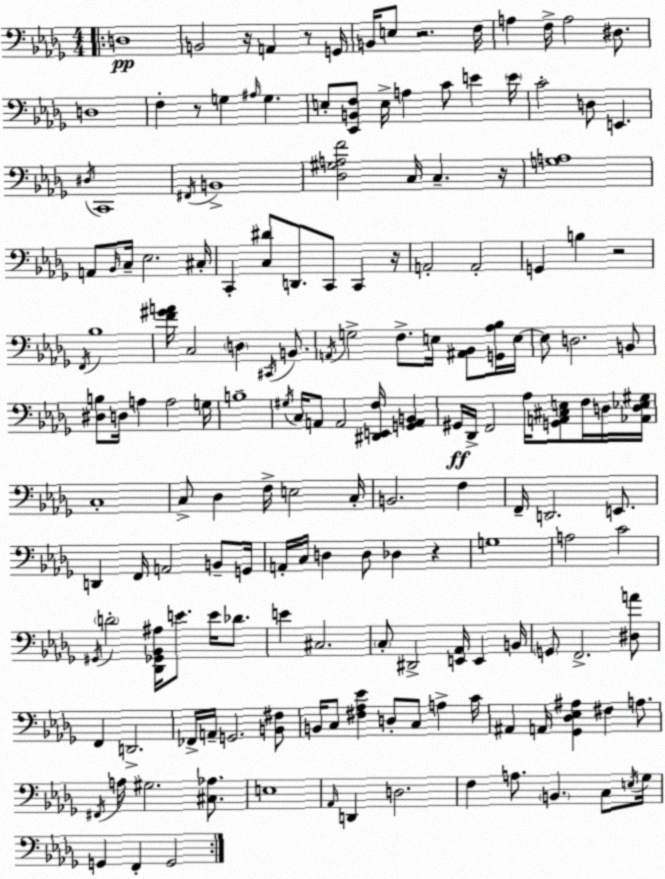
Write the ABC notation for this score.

X:1
T:
M:4/4
L:1/8
K:Bbm clef=bass
|: !pp!=D,8 | =B,,4 z/2 =A,,2 z =G,,/2 | =B,,/2 =E, z6 F,/2 | =A,2 !accent!F,/2 =A,4 ^D,3/2 |
=D,8 | .F,2 z =G,2 {^A,/2} =G,3 | .=E, [_E,,=B,,F,] !accent!=E,/2 =A,2 C =E2 =E/2 | .C4 =D, =E,,3 |
{/^D,/2} C,,8 | {/^F,,/2} !accent!=B,,8 | [D,^G,=A,F]4 C,/2 !tenuto!C,3 z/2 | [=G,=A,]8 |
=A,, {B,,/2} !tenuto!C,/2 E,6 .^C,/2 | .C,,2 [C,^D] =D,,3/2 C,, C,,2 z/2 | .=A,,4 .=A,,4 | =G,,2 =B,2 z4 |
{/F,,/2} B,8 | [F^G=A]/2 C,4 =D,2 {/^C,,/2} =B,,3/2 | {/=A,,/2} !accent!=G,4 !accent!F,3/2 =E,/2 [^A,,B,,] [=G,,_A,B,]/2 =E,/2- | =E, =D,6 =B,, |
[^D,=B,] =D,/2 =A,2 =A,4 =G,/2 | !tenuto!=B,8 | {/^G,/2} C,/2 =A,, =A,,4 [^D,,=E,,F,]/2 [=G,,=A,,=B,,]2 | !ff!^G,,/2 !accent!D,,/2 F,,4 A,/2 [=G,,=A,,^C,=E,] F,/2 =D,/2 [_A,,=D,_E,^G,]/2 |
.C,8 | !accent!C, D,2 !accent!F,/2 =E,4 .C,/2 | =B,,6 F,2 | !tenuto!F,,/2 =D,,6 =E,,3/2 |
=D,,2 F,,/2 =A,,4 !tenuto!=B,, =G,,/2 | .=A,,/2 C,/2 =D,2 =D, _D,2 z2 | =G,8 | =A,4 C4 |
{/^G,,/2} .=D4 [_D,,_G,,B,,^A,]/2 =E3/2 =E/2 _D3/2 | =E2 ^C,6 | .C, !accent!^D,,4 [=E,,A,,]/2 =E,,2 =B,,/2 | =G,, !accent!F,,6 [^D,=A] |
F,,2 !accent!=D,,6 | !accent!_F,,/2 !tenuto!=A,,/2 =G,,6 [=B,,^F,] | =B,,/2 C, [^F,A,E]2 .=D, C, !accent!=A,2 C/2 | ^A,,2 =A,,/2 [G,,D,E,^A,]2 ^F,2 =A,3/2 |
{/^F,,/2} =A,/2 ^G,6 [^C,_A,]3/2 | =E,8 | {A,,/2} =D,,2 =D,6 | F,2 =A,3/2 =B,,3 C, {/=E,/2} G,/2 |
=G,,2 .F,,2 =G,,4 :|